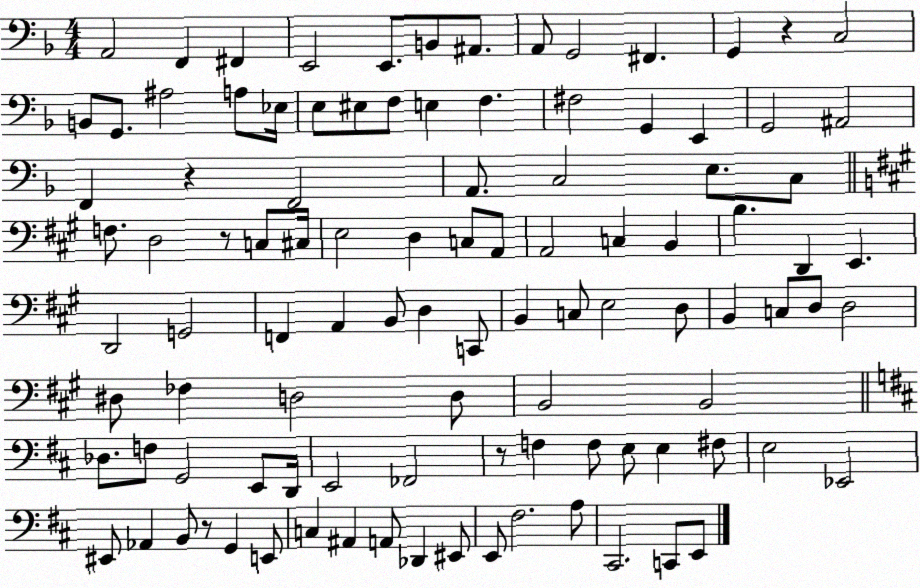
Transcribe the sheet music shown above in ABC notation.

X:1
T:
M:4/4
L:1/8
K:F clef=bass
A,,4 F,,2 ^F,,2 | E,,4 E,,3/2 =B,, ^A,,3/2 | A,, G,,4 ^F,,3 | G,,2 z2 C,4 |
=B,, G,,3/2 ^A,4 =A, _E,/2 | E, ^E, F, =E,2 F,3 | ^F,4 G,,2 E,,2 | G,,4 ^A,,4 |
F,,2 z2 F,,4 | A,,3/2 C,4 E,3/2 C, ||
K:A clef=bass
=F,3/2 D,4 z =C, ^C,/2 | E,4 D,2 =C, A,, | A,,4 =C,2 B,,2 | B,3 D,,2 E,,3 |
D,,4 =G,,4 | =F,,2 A,,2 B,, D,2 =C,, | B,,2 =C, E,4 D, | B,,2 =C, D, D,4 |
^D, _F,2 =D,4 =D, | B,,4 B,,4 ||
K:D clef=bass
_D,3/2 =F, G,,4 E,, =D,,/2 | E,,4 _F,,4 | z =F,2 =F, E, E,2 ^F, | E,4 _E,,4 |
^E,, _A,,2 B,, z G,,2 =E,, | =C,2 ^A,,2 =A,, _D,,2 ^E,, | E,, F,6 A, | C,,6 =C,, E,, |]